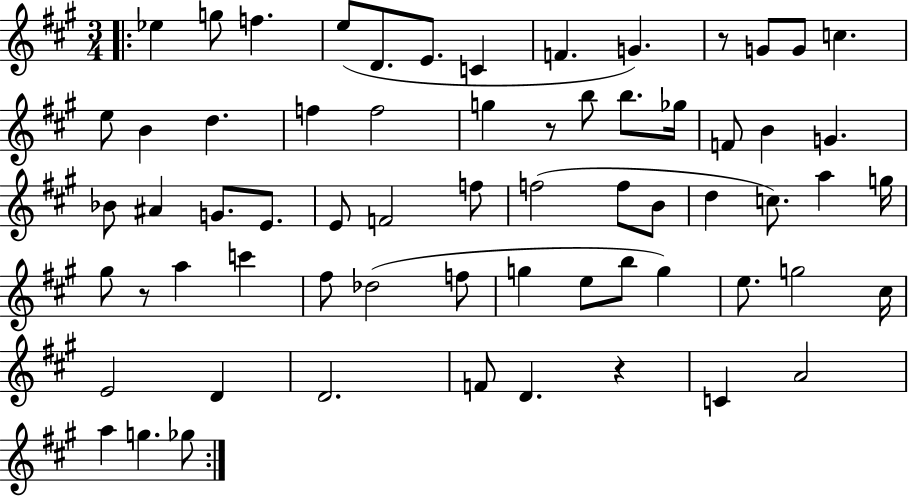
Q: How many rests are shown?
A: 4